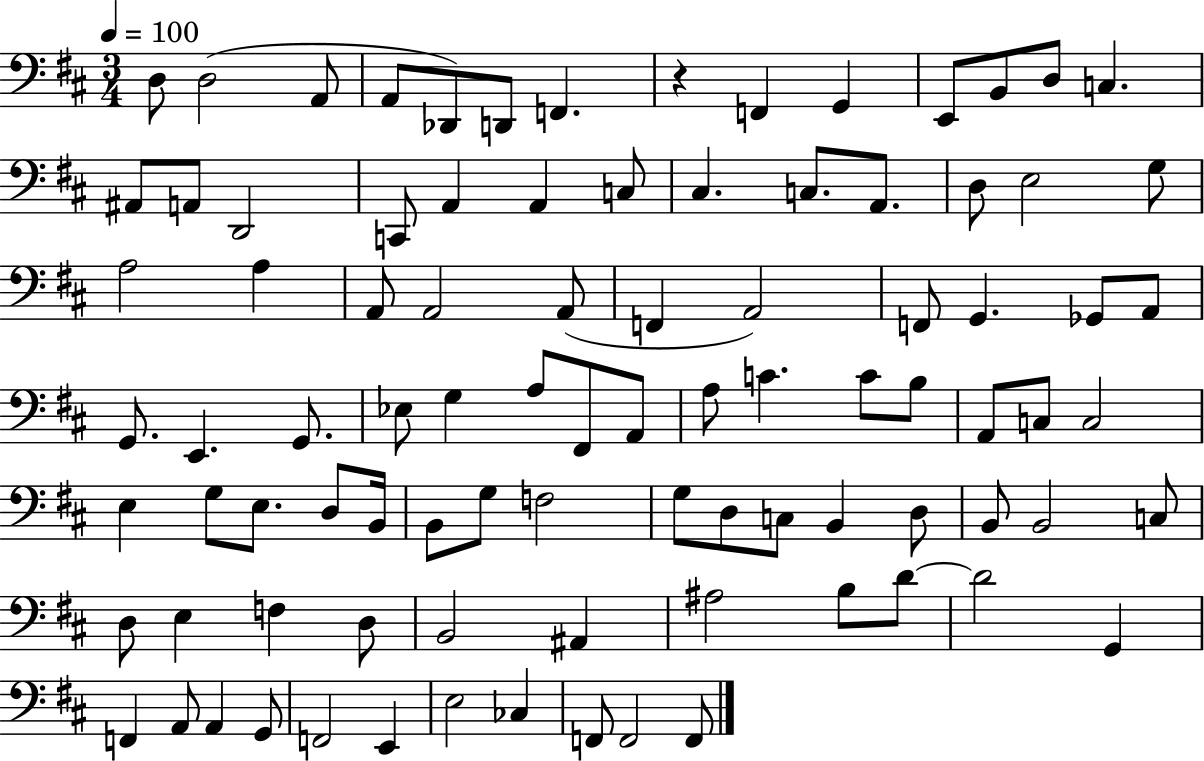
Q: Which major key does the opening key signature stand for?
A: D major